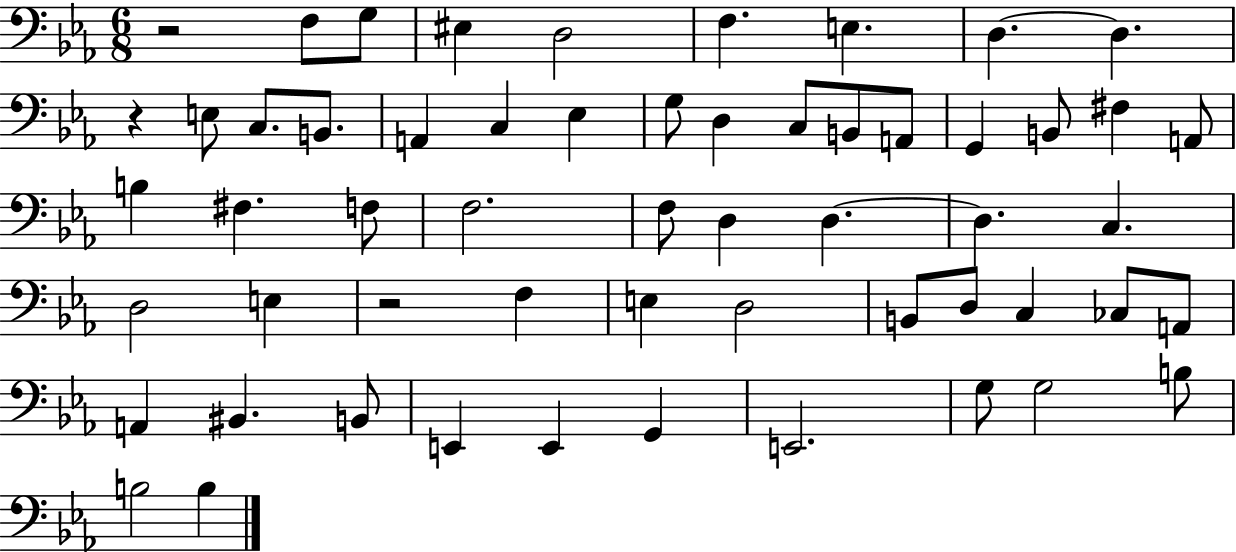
{
  \clef bass
  \numericTimeSignature
  \time 6/8
  \key ees \major
  r2 f8 g8 | eis4 d2 | f4. e4. | d4.~ d4. | \break r4 e8 c8. b,8. | a,4 c4 ees4 | g8 d4 c8 b,8 a,8 | g,4 b,8 fis4 a,8 | \break b4 fis4. f8 | f2. | f8 d4 d4.~ | d4. c4. | \break d2 e4 | r2 f4 | e4 d2 | b,8 d8 c4 ces8 a,8 | \break a,4 bis,4. b,8 | e,4 e,4 g,4 | e,2. | g8 g2 b8 | \break b2 b4 | \bar "|."
}